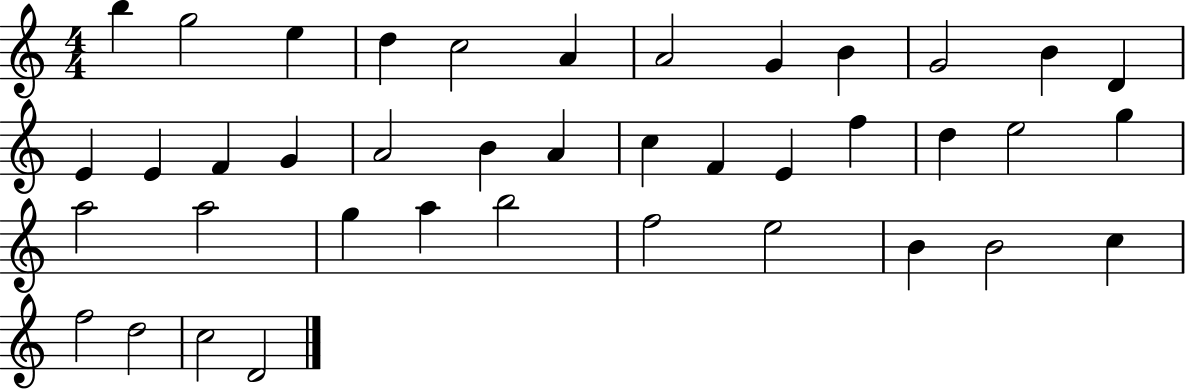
X:1
T:
M:4/4
L:1/8
K:C
b2 g4 e2 | d2 c4 A2 | A4 G2 B2 | G4 B2 D2 |
E2 E2 F2 G2 | A4 B2 A2 | c2 F2 E2 f2 | d2 e4 g2 |
a4 a4 | g2 a2 b4 | f4 e4 | B2 B4 c2 |
f4 d4 | c4 D4 |]